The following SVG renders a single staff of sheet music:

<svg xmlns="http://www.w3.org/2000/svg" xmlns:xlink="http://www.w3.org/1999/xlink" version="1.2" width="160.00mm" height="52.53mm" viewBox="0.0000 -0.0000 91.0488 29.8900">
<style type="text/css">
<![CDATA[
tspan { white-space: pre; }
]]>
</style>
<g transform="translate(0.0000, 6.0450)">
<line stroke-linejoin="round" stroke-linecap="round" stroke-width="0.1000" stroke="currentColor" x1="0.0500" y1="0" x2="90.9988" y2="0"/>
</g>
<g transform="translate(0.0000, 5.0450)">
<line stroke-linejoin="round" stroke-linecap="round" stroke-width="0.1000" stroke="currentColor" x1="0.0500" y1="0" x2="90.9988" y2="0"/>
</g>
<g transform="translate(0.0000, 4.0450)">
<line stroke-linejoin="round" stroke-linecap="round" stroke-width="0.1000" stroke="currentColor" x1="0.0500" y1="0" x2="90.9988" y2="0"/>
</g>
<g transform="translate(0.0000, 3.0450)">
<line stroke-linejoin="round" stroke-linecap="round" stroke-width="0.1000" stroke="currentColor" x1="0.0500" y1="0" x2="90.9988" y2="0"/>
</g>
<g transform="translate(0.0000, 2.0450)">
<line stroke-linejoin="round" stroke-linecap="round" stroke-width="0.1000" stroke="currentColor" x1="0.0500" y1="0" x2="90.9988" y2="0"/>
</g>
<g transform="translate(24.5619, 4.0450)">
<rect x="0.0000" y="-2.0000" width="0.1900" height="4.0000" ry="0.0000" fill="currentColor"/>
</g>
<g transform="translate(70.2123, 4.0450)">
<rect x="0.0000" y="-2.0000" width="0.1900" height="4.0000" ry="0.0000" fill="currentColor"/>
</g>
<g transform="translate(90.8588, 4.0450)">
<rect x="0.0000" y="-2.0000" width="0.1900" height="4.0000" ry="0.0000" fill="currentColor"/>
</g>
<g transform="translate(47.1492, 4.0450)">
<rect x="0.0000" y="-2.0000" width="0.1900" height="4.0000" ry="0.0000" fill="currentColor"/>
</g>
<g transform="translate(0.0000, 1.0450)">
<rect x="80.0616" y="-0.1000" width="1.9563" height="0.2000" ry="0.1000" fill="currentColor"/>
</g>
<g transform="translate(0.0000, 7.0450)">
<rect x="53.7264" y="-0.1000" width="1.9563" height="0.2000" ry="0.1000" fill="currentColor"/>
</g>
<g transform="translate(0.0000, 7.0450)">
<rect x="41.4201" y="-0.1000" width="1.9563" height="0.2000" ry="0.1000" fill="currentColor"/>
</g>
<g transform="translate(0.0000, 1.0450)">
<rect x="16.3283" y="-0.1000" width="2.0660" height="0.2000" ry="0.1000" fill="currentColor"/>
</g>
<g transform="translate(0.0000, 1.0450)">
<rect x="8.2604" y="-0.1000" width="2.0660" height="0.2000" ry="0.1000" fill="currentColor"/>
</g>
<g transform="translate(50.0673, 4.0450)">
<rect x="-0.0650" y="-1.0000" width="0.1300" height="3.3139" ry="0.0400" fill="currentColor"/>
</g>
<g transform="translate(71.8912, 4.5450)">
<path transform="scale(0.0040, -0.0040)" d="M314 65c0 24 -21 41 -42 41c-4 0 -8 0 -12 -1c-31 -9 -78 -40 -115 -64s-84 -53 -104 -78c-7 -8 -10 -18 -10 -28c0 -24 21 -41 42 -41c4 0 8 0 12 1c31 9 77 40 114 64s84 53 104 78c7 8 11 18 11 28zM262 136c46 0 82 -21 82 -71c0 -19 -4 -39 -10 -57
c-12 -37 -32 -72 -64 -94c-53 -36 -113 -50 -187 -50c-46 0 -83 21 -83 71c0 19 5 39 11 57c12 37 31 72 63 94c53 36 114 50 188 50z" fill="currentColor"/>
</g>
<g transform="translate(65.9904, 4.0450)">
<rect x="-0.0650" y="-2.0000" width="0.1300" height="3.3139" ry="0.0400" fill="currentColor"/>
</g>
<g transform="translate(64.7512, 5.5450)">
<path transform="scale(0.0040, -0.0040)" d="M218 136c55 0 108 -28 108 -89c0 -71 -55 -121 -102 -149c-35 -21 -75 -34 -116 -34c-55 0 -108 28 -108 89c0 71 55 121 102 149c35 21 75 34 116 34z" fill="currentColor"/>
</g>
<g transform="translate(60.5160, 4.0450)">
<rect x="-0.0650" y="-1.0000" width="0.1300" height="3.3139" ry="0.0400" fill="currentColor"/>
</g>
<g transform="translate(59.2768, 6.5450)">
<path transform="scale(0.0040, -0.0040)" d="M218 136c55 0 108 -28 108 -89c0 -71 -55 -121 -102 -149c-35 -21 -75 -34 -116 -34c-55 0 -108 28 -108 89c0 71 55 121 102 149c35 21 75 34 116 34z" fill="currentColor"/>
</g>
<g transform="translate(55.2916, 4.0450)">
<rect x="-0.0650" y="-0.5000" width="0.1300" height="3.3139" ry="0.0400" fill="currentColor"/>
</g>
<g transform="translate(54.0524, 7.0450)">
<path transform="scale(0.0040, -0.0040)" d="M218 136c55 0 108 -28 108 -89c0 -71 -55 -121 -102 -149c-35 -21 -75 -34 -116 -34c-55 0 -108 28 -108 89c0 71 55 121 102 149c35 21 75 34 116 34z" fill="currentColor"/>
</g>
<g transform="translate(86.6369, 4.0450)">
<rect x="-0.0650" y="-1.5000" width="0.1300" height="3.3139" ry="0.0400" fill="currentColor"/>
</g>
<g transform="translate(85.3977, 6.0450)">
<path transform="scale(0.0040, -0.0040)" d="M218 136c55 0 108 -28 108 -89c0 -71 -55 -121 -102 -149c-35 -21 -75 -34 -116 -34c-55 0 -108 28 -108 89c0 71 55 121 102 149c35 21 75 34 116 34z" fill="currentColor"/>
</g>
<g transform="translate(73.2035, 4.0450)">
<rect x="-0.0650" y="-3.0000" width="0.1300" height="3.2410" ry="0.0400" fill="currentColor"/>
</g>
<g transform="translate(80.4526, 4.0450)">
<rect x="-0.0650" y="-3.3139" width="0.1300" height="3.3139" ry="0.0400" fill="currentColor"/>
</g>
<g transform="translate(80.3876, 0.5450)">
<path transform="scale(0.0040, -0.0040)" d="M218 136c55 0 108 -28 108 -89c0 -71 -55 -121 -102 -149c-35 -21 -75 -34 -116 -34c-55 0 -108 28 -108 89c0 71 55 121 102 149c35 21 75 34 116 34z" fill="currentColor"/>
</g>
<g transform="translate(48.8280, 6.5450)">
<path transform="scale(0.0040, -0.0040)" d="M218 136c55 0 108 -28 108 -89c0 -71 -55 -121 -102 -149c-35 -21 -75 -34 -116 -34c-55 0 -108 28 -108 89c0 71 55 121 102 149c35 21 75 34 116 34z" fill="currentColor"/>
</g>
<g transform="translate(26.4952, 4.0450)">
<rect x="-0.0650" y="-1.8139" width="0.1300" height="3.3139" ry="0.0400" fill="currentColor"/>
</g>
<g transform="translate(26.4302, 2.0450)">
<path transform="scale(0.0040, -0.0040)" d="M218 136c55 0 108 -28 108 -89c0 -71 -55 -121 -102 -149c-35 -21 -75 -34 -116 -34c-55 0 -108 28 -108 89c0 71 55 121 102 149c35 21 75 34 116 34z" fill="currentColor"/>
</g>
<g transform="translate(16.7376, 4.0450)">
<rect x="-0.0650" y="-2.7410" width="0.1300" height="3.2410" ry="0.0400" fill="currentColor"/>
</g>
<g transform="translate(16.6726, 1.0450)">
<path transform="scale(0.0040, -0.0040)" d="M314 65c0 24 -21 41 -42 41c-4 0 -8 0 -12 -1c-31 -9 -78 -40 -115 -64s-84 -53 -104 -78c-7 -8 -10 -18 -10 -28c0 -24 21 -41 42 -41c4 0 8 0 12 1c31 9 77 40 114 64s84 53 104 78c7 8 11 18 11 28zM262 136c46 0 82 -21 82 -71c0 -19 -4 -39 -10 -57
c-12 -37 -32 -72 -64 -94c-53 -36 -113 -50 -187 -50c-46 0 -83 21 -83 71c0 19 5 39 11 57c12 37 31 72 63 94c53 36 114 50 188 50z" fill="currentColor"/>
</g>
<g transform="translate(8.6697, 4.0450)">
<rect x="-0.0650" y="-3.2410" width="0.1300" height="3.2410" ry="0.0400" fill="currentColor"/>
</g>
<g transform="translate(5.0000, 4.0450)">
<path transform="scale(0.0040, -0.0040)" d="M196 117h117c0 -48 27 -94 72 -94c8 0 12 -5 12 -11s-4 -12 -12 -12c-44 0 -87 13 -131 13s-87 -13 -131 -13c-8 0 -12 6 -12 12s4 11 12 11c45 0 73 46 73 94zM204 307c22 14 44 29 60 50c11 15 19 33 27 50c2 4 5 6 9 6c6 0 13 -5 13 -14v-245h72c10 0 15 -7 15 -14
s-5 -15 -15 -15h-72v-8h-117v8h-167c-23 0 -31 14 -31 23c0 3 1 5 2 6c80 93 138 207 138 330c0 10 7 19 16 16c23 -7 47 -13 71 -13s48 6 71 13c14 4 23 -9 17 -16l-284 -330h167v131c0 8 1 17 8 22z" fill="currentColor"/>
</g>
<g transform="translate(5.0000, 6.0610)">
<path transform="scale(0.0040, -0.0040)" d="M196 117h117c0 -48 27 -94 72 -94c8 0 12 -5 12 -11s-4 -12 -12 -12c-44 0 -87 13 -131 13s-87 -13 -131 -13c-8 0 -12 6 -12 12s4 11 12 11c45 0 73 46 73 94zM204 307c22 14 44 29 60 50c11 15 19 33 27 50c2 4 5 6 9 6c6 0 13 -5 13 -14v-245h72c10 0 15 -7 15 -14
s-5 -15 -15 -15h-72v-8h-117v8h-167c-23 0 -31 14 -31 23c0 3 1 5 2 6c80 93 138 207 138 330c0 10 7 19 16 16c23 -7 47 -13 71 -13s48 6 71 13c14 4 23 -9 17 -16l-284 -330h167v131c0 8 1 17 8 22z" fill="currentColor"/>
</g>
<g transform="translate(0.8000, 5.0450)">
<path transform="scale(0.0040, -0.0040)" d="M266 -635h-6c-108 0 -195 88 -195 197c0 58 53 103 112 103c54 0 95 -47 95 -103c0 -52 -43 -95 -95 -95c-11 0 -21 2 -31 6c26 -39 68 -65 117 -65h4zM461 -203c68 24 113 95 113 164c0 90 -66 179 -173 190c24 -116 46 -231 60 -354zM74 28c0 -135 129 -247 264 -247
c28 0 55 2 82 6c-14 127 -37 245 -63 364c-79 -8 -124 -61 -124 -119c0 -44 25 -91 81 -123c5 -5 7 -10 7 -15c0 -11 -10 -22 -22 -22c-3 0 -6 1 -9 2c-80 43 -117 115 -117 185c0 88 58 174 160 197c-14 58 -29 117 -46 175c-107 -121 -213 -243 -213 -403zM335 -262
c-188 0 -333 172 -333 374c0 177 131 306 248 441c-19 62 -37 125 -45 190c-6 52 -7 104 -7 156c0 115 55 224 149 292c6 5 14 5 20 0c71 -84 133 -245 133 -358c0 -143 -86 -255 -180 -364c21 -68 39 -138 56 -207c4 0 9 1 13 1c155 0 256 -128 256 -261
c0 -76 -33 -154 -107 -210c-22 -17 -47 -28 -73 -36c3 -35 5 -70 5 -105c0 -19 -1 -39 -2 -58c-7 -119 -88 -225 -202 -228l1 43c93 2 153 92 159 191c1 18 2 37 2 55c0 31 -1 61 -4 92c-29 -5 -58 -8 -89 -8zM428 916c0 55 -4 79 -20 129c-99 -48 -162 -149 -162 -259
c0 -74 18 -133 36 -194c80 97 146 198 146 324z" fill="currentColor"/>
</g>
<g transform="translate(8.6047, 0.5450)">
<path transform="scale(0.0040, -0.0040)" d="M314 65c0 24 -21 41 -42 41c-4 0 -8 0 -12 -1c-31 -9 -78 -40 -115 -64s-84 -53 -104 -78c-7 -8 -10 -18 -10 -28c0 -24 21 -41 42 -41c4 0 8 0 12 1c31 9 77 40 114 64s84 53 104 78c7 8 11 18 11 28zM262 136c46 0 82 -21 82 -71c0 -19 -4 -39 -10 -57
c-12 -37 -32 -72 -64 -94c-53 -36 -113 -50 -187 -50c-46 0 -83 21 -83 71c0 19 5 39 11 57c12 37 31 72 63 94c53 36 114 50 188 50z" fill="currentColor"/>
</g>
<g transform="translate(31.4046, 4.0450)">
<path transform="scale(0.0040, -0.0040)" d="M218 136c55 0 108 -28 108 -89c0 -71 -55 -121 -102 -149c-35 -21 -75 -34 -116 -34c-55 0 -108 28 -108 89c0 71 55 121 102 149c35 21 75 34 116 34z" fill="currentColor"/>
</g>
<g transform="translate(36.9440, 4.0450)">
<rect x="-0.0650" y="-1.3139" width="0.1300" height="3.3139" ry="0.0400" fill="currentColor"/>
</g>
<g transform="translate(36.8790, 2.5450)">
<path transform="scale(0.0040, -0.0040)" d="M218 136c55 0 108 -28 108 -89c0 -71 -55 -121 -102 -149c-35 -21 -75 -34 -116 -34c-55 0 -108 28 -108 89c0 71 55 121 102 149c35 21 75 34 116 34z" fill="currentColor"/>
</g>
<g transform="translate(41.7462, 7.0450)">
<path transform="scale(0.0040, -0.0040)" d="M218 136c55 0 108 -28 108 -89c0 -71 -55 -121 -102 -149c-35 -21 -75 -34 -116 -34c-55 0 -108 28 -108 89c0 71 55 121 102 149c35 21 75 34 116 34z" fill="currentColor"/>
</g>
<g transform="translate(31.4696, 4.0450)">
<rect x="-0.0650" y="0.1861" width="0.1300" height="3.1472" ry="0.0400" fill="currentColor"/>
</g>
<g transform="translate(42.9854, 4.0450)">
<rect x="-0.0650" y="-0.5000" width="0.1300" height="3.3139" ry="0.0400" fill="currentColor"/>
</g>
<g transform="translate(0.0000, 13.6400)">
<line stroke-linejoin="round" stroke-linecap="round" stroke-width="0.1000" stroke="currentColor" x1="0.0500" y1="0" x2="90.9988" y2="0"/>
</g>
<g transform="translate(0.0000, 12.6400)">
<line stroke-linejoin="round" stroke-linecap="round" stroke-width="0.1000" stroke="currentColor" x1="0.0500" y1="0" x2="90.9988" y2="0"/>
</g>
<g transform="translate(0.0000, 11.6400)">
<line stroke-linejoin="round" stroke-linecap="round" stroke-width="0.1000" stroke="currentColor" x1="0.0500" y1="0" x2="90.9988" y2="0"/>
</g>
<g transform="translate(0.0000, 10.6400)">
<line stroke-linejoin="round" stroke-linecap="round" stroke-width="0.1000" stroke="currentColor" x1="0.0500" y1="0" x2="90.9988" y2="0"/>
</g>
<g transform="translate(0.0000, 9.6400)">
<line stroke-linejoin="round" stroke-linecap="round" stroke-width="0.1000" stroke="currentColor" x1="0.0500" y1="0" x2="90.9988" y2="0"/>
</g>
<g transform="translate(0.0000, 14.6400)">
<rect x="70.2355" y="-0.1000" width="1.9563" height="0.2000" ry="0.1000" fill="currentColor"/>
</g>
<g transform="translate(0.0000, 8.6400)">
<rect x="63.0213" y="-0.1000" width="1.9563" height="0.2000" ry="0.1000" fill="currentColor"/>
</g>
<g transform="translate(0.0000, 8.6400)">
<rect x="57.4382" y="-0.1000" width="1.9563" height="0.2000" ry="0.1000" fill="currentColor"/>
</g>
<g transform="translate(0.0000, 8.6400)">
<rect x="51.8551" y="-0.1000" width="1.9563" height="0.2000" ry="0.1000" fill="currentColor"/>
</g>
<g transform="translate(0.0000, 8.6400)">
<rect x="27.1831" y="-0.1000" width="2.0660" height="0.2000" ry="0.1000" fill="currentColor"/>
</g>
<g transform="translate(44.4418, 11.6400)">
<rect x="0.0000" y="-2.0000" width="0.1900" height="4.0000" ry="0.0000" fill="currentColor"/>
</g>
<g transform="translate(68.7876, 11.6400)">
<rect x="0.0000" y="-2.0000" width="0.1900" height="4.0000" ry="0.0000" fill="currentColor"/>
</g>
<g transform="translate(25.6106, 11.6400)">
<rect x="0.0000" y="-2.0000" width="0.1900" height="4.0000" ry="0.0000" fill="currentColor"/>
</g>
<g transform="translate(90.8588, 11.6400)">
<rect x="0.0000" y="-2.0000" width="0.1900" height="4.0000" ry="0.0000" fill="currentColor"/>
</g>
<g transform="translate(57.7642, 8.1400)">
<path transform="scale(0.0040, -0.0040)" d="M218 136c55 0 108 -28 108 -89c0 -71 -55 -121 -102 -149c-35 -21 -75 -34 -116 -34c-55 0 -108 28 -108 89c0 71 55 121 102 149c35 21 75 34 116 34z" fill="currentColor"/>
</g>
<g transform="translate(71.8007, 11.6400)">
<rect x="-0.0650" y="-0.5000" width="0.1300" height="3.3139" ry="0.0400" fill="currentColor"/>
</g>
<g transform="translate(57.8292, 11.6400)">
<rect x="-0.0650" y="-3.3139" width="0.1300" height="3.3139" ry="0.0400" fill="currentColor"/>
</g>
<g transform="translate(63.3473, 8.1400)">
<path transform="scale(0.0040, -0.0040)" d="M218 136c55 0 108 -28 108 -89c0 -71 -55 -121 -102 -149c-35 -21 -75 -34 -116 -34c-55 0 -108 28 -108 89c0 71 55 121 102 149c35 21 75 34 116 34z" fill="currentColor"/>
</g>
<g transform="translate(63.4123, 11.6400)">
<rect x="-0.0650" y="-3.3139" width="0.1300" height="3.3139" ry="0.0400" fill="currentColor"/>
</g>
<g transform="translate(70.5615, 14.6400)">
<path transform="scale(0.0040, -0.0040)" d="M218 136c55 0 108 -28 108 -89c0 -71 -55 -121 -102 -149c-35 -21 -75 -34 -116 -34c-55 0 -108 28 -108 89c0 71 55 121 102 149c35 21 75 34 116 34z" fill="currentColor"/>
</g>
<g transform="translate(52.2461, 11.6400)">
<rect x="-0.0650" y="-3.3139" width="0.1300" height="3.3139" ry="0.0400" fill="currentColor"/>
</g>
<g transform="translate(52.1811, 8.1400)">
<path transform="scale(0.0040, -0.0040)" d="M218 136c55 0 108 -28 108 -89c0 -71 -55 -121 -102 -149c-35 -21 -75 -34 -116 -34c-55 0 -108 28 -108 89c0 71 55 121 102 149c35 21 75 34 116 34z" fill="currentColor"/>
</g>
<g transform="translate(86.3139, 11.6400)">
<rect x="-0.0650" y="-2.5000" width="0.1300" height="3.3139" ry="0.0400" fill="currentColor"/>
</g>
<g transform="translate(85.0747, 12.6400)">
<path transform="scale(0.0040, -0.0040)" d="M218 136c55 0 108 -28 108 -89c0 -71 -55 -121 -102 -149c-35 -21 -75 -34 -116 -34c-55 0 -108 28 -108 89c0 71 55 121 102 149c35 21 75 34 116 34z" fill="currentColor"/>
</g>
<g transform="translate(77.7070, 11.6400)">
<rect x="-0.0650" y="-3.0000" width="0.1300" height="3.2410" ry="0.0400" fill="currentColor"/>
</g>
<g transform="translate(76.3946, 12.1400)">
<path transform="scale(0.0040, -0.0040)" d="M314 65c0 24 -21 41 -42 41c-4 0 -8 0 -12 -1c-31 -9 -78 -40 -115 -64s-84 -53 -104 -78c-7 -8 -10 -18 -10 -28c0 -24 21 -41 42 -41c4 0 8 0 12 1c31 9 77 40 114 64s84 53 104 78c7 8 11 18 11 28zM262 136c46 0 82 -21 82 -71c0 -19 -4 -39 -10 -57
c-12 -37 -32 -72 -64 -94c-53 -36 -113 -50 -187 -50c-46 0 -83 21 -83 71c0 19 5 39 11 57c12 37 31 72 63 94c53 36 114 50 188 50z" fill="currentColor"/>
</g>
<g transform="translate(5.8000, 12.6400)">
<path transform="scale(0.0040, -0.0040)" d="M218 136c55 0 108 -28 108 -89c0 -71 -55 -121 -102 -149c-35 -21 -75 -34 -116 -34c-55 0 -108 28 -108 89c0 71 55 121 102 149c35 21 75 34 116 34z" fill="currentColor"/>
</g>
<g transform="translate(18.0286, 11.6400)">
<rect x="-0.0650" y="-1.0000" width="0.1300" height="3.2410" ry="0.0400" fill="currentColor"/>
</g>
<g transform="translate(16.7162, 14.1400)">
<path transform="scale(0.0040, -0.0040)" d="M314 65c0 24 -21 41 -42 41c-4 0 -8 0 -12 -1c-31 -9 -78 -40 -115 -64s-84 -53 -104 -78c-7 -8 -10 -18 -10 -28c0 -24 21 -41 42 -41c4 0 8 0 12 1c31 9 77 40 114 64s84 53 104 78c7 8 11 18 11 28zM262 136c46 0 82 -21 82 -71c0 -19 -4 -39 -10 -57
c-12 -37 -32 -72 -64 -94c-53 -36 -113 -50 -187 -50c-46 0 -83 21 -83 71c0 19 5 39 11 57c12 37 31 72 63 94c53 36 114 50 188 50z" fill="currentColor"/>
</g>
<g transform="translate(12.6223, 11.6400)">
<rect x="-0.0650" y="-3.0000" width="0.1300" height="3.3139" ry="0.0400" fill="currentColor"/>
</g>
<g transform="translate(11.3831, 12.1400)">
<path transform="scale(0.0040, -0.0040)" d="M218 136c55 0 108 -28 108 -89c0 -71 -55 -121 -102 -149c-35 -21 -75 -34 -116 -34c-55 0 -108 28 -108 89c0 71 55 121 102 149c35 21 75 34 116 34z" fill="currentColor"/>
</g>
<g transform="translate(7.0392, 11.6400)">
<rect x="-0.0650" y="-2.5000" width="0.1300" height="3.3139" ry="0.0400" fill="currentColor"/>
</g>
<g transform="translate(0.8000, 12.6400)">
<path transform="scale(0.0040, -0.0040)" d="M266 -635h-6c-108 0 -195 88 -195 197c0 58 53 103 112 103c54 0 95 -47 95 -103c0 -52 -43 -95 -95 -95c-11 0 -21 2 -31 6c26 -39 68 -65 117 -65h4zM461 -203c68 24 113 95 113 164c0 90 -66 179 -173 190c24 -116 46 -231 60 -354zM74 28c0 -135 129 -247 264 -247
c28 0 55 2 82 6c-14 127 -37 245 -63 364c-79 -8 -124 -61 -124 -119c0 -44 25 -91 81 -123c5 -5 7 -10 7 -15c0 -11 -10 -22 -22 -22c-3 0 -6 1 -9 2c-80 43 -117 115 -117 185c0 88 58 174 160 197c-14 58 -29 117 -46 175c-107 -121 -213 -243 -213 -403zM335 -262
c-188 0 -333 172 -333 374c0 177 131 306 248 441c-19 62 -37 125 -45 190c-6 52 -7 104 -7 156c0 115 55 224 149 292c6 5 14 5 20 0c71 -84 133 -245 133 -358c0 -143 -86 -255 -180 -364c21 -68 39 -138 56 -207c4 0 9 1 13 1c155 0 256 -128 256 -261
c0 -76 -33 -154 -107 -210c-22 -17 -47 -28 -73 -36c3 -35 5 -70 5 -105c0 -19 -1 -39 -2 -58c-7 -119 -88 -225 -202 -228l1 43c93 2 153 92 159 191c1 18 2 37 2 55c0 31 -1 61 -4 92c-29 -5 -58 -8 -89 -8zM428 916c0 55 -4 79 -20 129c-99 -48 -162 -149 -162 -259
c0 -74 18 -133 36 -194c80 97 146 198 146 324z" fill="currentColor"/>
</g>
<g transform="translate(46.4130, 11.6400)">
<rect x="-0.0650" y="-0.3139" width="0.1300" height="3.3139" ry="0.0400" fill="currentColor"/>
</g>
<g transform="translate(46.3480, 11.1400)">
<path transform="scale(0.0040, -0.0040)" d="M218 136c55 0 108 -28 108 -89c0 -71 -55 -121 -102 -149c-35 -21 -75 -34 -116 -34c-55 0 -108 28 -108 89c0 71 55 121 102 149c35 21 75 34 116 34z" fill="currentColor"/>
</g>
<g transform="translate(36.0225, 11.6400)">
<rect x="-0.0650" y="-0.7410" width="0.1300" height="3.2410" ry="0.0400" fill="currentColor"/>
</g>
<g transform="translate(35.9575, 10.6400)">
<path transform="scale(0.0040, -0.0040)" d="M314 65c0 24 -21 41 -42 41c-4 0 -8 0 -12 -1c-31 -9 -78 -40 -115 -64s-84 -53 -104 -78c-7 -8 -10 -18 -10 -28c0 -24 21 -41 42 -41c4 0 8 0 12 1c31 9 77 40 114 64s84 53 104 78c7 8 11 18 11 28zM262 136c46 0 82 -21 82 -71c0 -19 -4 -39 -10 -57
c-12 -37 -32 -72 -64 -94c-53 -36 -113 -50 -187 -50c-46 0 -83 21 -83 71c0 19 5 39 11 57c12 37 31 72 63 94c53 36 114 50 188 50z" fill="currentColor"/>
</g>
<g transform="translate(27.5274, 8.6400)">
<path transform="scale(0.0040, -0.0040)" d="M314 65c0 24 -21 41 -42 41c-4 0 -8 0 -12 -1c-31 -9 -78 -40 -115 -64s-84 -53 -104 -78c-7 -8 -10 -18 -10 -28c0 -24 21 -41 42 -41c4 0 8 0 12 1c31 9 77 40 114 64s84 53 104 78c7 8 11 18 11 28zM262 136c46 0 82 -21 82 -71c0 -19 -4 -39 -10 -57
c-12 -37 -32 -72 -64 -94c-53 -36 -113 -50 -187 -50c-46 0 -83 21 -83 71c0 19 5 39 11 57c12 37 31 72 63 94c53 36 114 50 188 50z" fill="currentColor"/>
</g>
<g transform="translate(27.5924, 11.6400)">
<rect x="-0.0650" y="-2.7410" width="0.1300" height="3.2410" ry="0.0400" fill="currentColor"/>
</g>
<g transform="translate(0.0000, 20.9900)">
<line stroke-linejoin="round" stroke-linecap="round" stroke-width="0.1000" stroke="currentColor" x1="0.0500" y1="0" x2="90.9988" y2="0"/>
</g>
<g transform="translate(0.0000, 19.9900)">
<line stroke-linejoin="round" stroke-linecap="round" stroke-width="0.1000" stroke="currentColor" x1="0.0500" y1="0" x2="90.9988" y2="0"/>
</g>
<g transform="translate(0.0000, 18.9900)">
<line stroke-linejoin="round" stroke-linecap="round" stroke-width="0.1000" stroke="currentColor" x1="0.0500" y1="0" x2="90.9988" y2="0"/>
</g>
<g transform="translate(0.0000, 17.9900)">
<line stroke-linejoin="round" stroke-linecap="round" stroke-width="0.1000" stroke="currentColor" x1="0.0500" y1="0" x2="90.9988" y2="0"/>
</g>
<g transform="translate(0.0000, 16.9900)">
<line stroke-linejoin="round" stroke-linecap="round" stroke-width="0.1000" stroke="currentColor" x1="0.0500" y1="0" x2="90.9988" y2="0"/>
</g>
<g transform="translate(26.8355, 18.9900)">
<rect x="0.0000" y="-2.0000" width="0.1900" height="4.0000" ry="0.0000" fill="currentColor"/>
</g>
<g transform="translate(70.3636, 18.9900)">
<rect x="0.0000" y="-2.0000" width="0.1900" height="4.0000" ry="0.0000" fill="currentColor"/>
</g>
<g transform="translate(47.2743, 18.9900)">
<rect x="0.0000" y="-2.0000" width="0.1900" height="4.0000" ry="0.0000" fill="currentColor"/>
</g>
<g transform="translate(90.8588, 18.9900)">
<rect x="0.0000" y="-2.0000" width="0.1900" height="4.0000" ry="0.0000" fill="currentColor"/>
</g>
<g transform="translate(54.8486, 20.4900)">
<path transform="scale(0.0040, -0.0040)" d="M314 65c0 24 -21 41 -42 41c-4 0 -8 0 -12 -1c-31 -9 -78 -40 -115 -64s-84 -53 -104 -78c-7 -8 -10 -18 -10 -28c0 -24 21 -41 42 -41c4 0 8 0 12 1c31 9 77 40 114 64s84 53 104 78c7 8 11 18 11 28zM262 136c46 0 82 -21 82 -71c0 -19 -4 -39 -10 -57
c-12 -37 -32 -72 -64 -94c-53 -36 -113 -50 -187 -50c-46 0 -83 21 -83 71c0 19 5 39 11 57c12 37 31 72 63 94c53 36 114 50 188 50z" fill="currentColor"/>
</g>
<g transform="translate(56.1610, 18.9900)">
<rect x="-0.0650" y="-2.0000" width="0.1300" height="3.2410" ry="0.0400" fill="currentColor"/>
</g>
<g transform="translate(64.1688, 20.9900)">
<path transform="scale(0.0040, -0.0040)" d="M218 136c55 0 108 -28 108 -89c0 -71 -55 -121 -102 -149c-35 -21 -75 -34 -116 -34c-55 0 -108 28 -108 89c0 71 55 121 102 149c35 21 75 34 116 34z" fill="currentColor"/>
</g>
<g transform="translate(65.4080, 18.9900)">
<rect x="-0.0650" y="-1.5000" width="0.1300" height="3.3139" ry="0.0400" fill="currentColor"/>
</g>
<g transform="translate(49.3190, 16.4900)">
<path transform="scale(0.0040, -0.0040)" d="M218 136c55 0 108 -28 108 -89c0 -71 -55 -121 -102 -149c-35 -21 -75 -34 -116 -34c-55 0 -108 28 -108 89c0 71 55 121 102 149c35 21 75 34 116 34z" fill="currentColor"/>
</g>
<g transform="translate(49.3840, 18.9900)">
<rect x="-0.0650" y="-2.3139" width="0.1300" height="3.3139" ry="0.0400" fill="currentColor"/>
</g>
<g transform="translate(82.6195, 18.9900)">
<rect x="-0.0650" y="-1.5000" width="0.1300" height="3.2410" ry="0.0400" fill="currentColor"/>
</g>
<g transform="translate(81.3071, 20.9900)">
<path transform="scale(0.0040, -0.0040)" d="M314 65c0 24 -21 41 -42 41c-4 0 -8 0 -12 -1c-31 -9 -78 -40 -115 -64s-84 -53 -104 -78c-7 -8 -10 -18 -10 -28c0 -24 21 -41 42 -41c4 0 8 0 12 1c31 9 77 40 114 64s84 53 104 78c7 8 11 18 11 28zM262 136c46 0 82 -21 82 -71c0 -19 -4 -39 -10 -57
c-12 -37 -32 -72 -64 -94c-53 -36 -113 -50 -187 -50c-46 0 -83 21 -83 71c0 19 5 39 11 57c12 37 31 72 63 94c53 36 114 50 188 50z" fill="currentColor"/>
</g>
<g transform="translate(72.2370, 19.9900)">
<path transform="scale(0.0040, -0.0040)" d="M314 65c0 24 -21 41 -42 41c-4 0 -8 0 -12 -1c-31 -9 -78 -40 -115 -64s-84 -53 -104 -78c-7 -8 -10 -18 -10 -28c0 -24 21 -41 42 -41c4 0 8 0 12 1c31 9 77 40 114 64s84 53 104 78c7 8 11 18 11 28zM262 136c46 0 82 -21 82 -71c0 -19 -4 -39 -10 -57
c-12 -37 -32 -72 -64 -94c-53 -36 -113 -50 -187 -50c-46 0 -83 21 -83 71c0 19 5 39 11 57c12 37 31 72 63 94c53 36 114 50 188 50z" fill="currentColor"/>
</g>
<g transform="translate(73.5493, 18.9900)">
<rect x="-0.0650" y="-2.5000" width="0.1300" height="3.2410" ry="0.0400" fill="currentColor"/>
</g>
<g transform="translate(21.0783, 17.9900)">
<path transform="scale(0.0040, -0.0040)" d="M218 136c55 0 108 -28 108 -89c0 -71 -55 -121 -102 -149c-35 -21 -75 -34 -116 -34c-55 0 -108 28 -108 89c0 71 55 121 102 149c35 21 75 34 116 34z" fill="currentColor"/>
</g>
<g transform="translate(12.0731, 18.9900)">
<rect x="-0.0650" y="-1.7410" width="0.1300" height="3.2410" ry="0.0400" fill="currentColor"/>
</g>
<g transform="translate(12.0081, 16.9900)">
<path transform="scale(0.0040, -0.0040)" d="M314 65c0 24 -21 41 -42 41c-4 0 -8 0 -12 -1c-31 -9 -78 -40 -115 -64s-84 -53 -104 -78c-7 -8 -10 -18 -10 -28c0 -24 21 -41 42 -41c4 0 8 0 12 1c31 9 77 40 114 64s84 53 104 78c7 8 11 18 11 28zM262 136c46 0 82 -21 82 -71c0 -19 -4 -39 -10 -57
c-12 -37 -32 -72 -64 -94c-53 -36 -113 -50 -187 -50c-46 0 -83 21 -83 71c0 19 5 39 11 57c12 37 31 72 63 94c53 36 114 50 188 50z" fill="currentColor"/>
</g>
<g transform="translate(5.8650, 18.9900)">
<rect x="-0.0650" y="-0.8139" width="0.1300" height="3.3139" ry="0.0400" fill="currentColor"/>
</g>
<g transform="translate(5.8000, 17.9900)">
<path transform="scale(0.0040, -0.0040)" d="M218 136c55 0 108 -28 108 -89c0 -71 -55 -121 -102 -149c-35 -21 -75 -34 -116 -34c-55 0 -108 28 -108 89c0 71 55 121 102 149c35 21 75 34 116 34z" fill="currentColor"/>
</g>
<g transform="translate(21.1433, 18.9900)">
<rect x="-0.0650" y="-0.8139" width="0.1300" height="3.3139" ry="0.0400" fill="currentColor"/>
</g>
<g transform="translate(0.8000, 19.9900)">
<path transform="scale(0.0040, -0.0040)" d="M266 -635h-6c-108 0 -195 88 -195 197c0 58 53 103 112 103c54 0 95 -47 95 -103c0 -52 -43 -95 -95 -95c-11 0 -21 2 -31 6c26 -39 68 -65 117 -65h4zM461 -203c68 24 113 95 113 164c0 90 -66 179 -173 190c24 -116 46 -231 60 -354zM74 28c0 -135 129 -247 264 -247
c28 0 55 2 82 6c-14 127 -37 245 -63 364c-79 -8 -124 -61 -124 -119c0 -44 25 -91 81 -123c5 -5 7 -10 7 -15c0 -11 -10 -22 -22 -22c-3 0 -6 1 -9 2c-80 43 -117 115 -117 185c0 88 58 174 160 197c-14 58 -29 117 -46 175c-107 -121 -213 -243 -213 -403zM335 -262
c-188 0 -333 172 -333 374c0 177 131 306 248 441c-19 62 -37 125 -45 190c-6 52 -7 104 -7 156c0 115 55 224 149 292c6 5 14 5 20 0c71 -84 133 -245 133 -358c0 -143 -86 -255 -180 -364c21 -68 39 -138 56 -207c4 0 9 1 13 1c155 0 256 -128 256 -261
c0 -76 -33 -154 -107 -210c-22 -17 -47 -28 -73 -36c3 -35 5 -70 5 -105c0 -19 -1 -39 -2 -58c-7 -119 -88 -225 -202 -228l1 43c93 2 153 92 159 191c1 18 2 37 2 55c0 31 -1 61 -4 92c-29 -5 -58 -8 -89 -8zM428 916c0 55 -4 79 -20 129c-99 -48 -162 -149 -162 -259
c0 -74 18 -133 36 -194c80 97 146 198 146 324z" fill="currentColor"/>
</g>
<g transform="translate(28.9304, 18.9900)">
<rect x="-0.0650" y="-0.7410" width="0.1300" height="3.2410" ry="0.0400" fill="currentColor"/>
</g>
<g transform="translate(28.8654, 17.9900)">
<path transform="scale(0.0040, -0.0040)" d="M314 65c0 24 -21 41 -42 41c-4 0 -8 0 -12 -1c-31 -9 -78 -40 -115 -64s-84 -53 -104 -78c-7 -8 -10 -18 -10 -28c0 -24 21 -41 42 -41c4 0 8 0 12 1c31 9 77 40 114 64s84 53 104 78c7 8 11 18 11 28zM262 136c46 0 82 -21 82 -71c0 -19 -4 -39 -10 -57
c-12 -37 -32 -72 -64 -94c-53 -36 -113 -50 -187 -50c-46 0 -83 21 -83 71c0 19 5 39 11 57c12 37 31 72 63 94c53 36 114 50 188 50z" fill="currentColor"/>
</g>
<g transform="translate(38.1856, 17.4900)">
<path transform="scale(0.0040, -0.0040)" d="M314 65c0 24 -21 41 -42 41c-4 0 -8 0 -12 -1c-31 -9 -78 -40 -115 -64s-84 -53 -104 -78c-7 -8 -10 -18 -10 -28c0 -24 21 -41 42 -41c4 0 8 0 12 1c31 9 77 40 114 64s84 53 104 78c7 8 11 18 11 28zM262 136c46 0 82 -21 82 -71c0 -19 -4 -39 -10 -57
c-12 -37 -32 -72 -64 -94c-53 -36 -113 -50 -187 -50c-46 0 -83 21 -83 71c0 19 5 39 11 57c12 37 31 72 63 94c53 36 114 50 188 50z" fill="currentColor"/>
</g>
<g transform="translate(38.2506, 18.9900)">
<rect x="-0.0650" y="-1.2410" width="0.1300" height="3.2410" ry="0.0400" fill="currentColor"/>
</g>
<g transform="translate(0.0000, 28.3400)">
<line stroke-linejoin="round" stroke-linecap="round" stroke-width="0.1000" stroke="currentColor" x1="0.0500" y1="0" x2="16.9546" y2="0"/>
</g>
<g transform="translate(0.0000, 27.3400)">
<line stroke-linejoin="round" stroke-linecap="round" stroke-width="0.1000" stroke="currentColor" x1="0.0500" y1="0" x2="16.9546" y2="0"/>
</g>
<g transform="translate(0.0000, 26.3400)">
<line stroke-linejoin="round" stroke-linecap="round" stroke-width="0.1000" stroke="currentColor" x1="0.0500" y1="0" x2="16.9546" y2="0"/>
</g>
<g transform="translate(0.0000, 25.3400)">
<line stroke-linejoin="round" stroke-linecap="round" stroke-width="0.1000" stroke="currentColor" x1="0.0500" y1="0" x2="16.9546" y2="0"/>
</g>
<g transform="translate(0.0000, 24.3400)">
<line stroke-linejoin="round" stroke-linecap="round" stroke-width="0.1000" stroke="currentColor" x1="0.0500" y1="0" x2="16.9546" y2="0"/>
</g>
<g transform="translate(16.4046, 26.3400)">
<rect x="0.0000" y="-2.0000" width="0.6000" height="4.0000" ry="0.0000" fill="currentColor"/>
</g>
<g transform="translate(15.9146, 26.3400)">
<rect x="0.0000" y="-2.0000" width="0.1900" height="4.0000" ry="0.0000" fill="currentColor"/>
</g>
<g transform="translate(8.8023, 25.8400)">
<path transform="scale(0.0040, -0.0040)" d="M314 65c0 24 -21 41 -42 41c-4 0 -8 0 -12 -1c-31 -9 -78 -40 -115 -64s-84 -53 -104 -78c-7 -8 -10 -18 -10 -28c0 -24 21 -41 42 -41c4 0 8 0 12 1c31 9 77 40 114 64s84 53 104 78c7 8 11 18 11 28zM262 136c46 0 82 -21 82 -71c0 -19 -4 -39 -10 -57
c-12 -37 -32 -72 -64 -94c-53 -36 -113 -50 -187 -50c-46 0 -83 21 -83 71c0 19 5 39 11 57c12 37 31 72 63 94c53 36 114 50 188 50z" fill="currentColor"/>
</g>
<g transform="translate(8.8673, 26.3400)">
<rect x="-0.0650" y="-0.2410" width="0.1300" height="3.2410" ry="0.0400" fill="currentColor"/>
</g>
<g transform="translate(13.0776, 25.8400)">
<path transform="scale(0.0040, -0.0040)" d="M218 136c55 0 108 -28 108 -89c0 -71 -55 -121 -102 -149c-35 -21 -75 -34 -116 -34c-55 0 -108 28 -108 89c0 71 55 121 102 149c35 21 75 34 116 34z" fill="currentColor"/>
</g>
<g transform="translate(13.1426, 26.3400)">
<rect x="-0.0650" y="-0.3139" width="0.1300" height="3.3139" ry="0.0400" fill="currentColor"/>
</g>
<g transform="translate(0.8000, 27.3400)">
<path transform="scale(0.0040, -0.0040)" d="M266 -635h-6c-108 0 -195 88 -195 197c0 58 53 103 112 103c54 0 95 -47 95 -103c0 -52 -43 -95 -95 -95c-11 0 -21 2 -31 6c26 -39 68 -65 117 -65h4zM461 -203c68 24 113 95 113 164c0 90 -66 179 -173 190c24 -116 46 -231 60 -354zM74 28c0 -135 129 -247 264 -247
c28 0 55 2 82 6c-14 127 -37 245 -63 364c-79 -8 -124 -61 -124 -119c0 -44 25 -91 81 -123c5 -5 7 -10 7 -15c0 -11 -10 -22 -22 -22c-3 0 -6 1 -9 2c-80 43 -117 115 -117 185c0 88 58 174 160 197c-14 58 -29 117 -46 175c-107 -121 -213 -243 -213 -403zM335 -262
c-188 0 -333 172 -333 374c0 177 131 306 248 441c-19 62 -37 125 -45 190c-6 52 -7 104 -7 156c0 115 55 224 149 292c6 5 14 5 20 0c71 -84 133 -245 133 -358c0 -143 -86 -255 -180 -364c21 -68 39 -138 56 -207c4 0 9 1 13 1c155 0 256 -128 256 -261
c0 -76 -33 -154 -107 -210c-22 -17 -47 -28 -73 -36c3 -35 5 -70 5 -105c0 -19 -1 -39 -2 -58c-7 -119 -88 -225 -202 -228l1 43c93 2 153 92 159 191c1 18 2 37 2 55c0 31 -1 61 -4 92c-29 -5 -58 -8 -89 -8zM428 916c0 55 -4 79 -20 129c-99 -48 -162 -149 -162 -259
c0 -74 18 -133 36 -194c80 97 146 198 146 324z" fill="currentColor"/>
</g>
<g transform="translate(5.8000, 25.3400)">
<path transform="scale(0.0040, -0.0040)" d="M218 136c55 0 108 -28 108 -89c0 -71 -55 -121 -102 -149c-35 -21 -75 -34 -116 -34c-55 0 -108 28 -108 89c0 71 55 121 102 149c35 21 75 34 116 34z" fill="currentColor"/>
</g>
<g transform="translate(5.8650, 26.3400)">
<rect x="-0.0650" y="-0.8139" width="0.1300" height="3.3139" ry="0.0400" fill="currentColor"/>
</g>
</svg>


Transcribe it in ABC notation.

X:1
T:
M:4/4
L:1/8
K:C
b4 a4 | f2 B2 e2 C2 | D2 C2 D2 F2 | A4 b2 E2 |
G2 A2 D4 | a4 d4 | c2 b2 b2 b2 | C2 A4 G2 |
d2 f4 d2 | d4 e4 | g2 F4 E2 | G4 E4 |
d2 c4 c2 |]